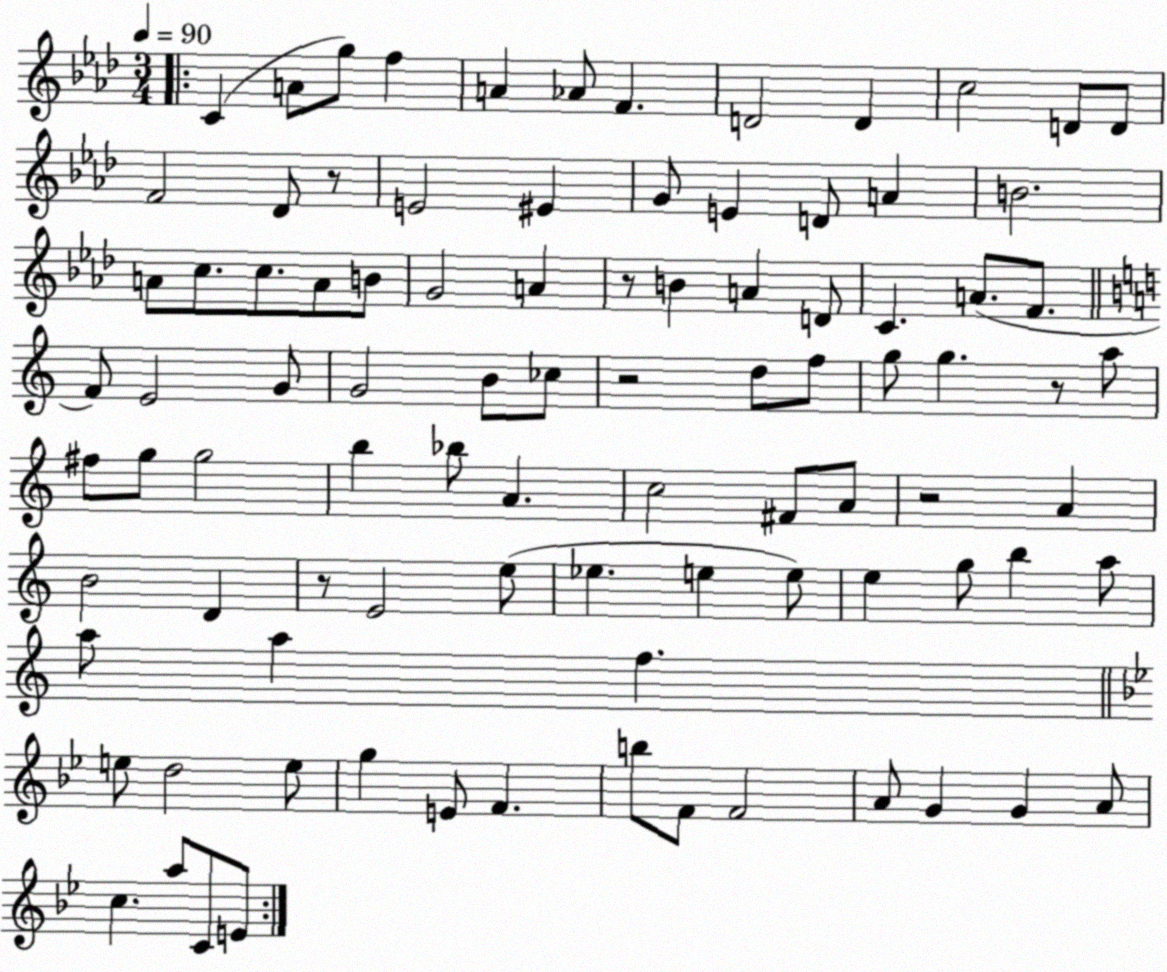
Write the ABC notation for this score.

X:1
T:
M:3/4
L:1/8
Q:1/4=90
K:Ab
|: (C2 =A g) f2 | =A2 _A F3 | =D4 =D2 | c4 =D =D |
F4 D z | =E4 ^E2 | G =E2 =D =A2 | =B6 |
=A c3/2 c3/2 =A =B | G4 =A2 | z =B2 =A2 =D | C3 (=A3/2 F3/2 ||
K:C
F) E4 G | G4 B _c | z4 d f | g g3 z a |
^f g g4 | b2 _b A3 | c4 ^F A | z4 A2 |
B4 D2 | z E4 (e | _e3 =e2 =e) | e2 g b2 a |
a a2 f3 ||
K:Gm
=e d4 =e | g2 =E F3 | =b F F4 | A G2 G2 A |
c3 a C =E :|